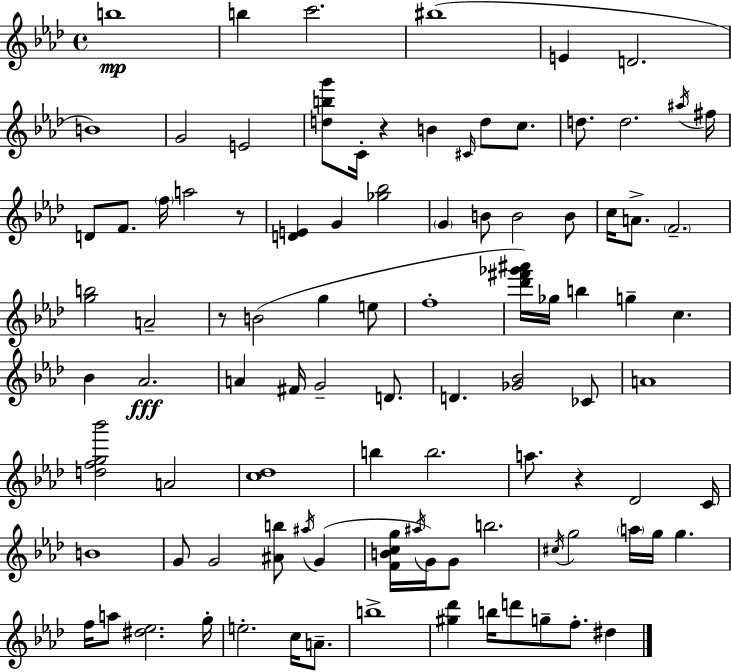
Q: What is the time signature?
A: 4/4